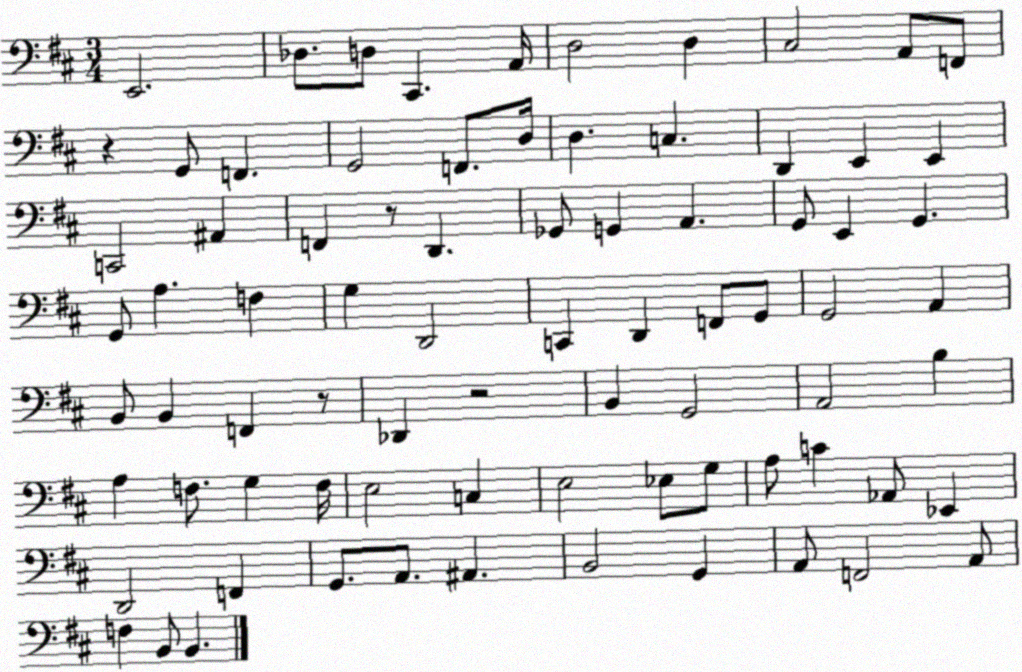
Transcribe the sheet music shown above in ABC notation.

X:1
T:
M:3/4
L:1/8
K:D clef=bass
E,,6 | _D,3/2 =D, C,,3 A,,/2 | D,4 D,2 | C,4 A,, =F,, |
z2 G,, =F,,3 | G,,4 =F,,3/2 D,/2 | D,3 =C,3 | D,,2 E,,2 E,,2 |
=C,,4 ^A,,2 | =F,,2 z D,,3 | _G,, =G,,2 A,,3 | G,, E,,2 G,,3 |
G,, A,3 =F,2 | G,2 D,,4 | =C,,2 D,,2 =F,, G,, | G,,4 A,,2 |
B,, B,,2 =F,,2 z | _D,,2 z4 | B,,2 G,,4 | A,,4 B,2 |
A,2 =F,3/2 G,2 =F,/2 | E,4 =C,2 | E,4 _E, G, | A, =C2 _A,, _E,,2 |
D,,4 =F,,2 | G,,3/2 A,,3/2 ^A,,3 | B,,4 G,,2 | A,, =F,,4 A,, |
=F,2 B,, B,,3 |]